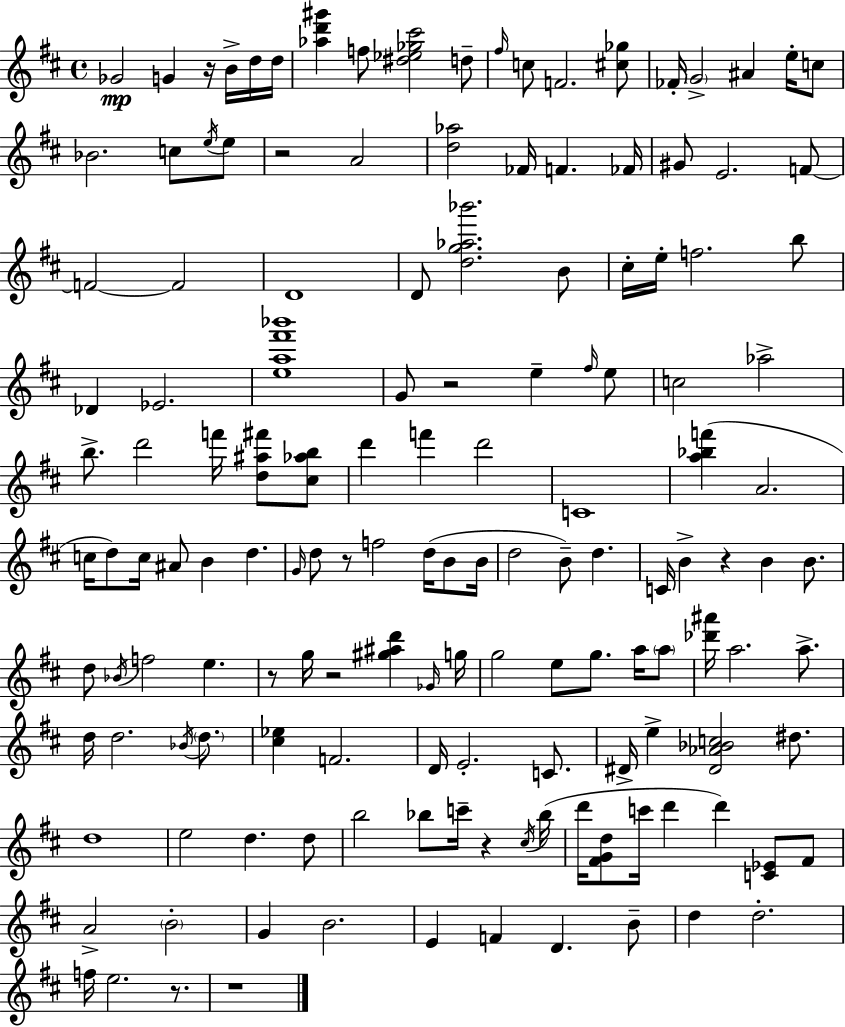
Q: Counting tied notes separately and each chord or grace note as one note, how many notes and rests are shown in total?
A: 146